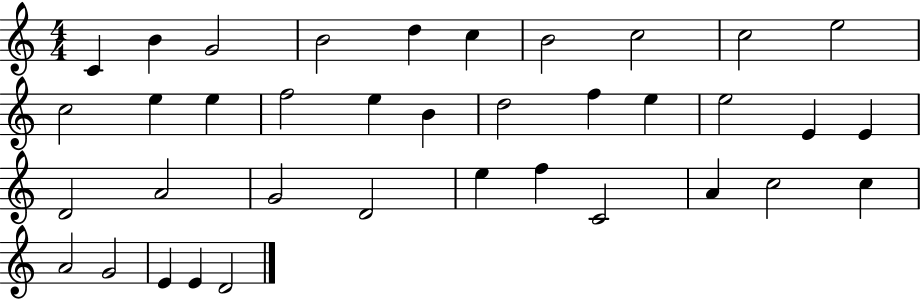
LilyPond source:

{
  \clef treble
  \numericTimeSignature
  \time 4/4
  \key c \major
  c'4 b'4 g'2 | b'2 d''4 c''4 | b'2 c''2 | c''2 e''2 | \break c''2 e''4 e''4 | f''2 e''4 b'4 | d''2 f''4 e''4 | e''2 e'4 e'4 | \break d'2 a'2 | g'2 d'2 | e''4 f''4 c'2 | a'4 c''2 c''4 | \break a'2 g'2 | e'4 e'4 d'2 | \bar "|."
}